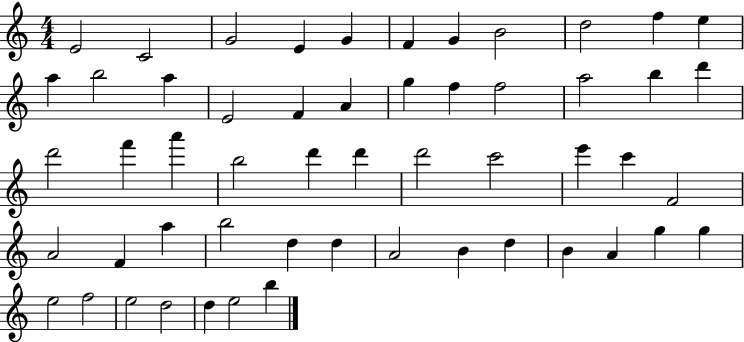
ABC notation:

X:1
T:
M:4/4
L:1/8
K:C
E4 C4 | G4 E2 G2 | F2 G2 B4 | d4 f2 e2 |
a2 b4 a2 | E4 F2 A2 | g2 f2 f4 | a4 b2 d'2 |
d'4 f'2 a'2 | b4 d'2 d'2 | d'4 c'4 | e'2 c'2 F4 |
A4 F2 a2 | b4 d2 d2 | A4 B2 d2 | B2 A2 g2 g2 |
e4 f4 | e4 d4 | d2 e4 b2 |]